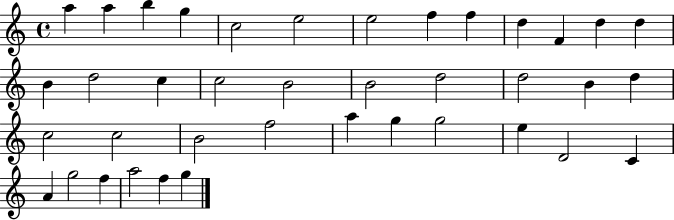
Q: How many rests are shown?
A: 0